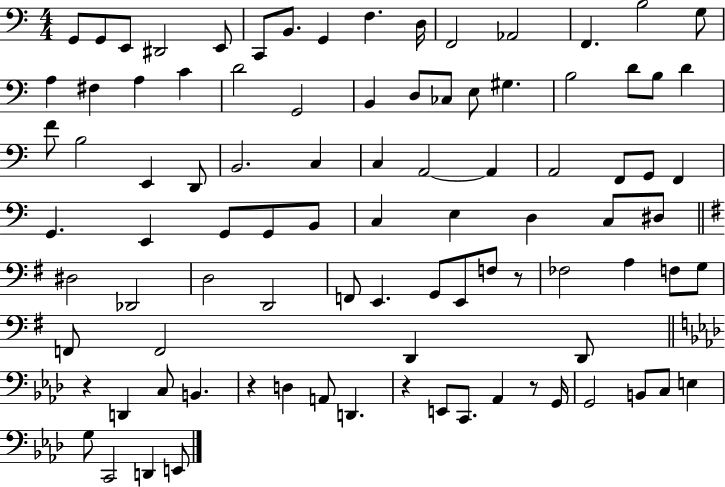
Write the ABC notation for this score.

X:1
T:
M:4/4
L:1/8
K:C clef=bass
G,, G,, E,, ^D,,4 E,, | C,, B,,3/2 G,,2 F,3 D,/2 | F,,4 _A,,4 | F,,3 B,4 G, |
A,2 ^F,2 A,2 C2 | D4 G,,4 | B,,2 D, _C, E, ^G,3 | B,4 D B, D2 |
F B,4 E,,2 D,, | B,,6 C,2 | C,2 A,,4- A,,2 | A,,4 F,, G,, F,,2 |
G,,3 E,,2 G,, G,, B,, | C,2 E,2 D,2 C, ^D, ||
K:G clef=bass
^D,4 _D,,4 | D,4 D,,4 | =F,, E,,3 G,, E,, =F, z | _F,4 A,2 =F, G, |
=F,, =F,,4 D,,2 D,, ||
K:Fm clef=bass
z2 =D,,2 C, =B,,3 | z2 =D,2 =A,, =D,,3 | z2 =E,, C,,3/2 A,,2 z G,,/2 | G,,4 =B,, C, =E,2 |
G, C,,4 =D,,2 =E,, |]